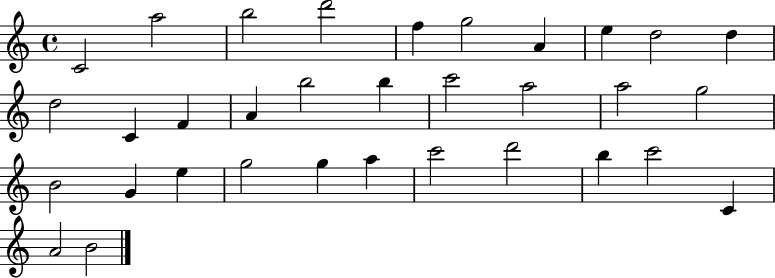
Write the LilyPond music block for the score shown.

{
  \clef treble
  \time 4/4
  \defaultTimeSignature
  \key c \major
  c'2 a''2 | b''2 d'''2 | f''4 g''2 a'4 | e''4 d''2 d''4 | \break d''2 c'4 f'4 | a'4 b''2 b''4 | c'''2 a''2 | a''2 g''2 | \break b'2 g'4 e''4 | g''2 g''4 a''4 | c'''2 d'''2 | b''4 c'''2 c'4 | \break a'2 b'2 | \bar "|."
}